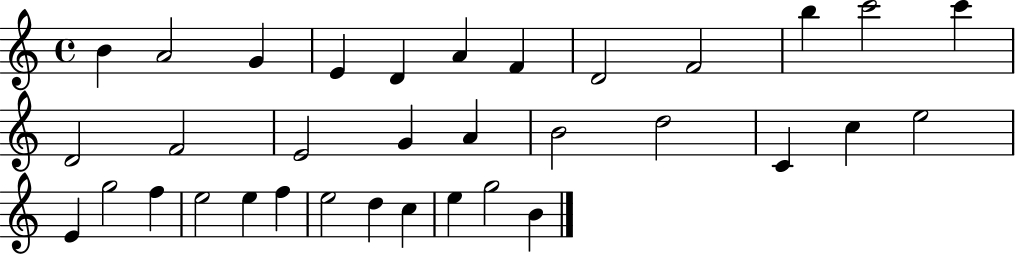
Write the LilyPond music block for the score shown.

{
  \clef treble
  \time 4/4
  \defaultTimeSignature
  \key c \major
  b'4 a'2 g'4 | e'4 d'4 a'4 f'4 | d'2 f'2 | b''4 c'''2 c'''4 | \break d'2 f'2 | e'2 g'4 a'4 | b'2 d''2 | c'4 c''4 e''2 | \break e'4 g''2 f''4 | e''2 e''4 f''4 | e''2 d''4 c''4 | e''4 g''2 b'4 | \break \bar "|."
}